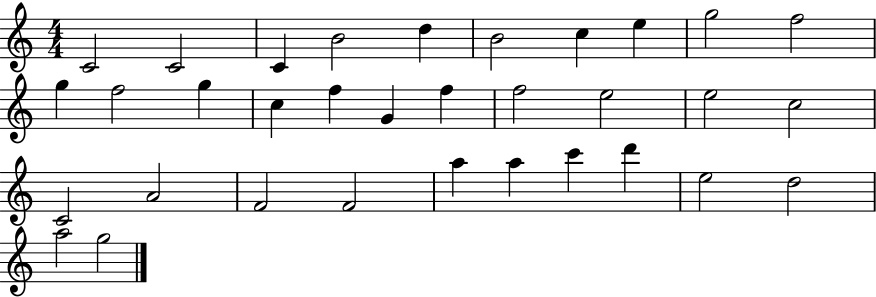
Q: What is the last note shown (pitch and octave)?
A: G5